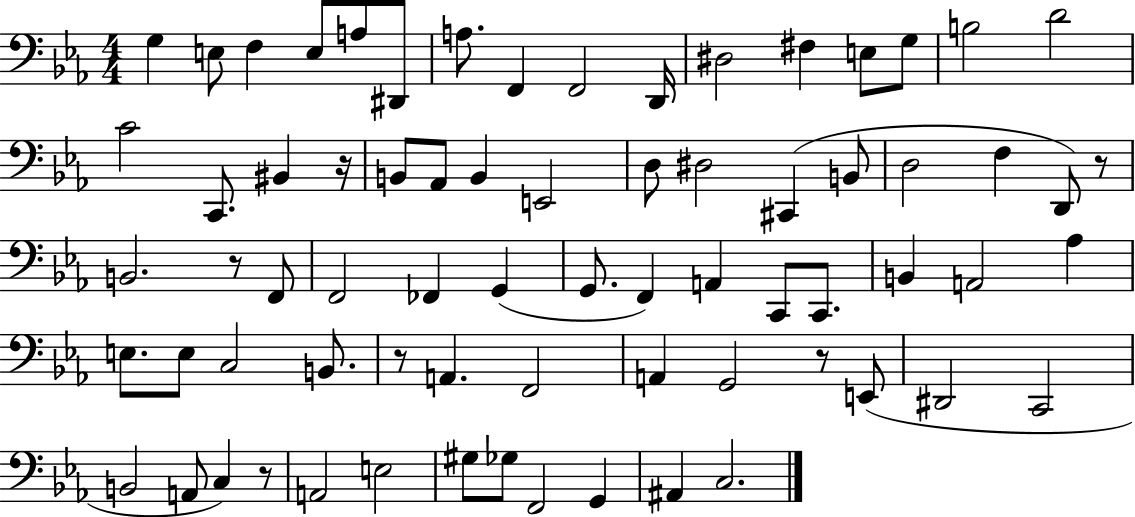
G3/q E3/e F3/q E3/e A3/e D#2/e A3/e. F2/q F2/h D2/s D#3/h F#3/q E3/e G3/e B3/h D4/h C4/h C2/e. B#2/q R/s B2/e Ab2/e B2/q E2/h D3/e D#3/h C#2/q B2/e D3/h F3/q D2/e R/e B2/h. R/e F2/e F2/h Fb2/q G2/q G2/e. F2/q A2/q C2/e C2/e. B2/q A2/h Ab3/q E3/e. E3/e C3/h B2/e. R/e A2/q. F2/h A2/q G2/h R/e E2/e D#2/h C2/h B2/h A2/e C3/q R/e A2/h E3/h G#3/e Gb3/e F2/h G2/q A#2/q C3/h.